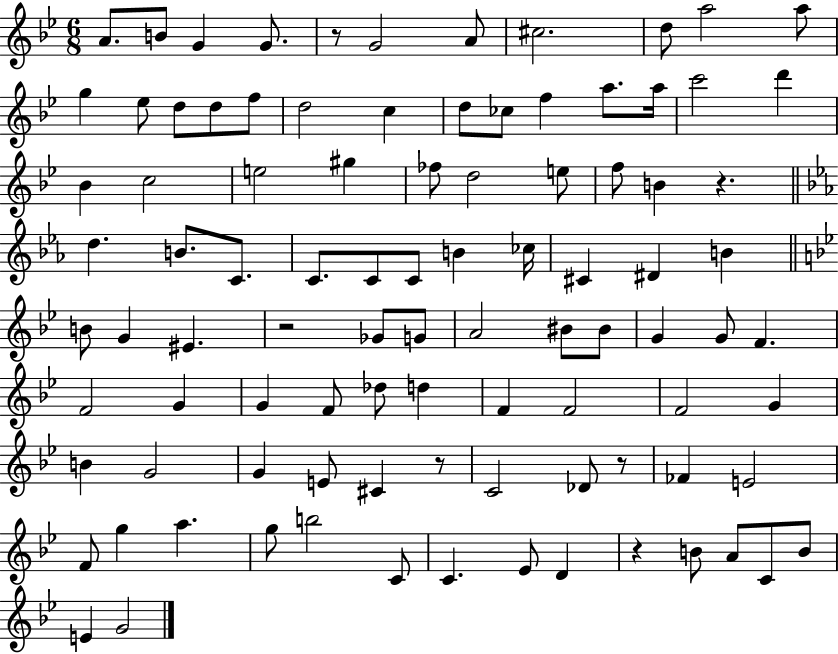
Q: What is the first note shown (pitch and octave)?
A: A4